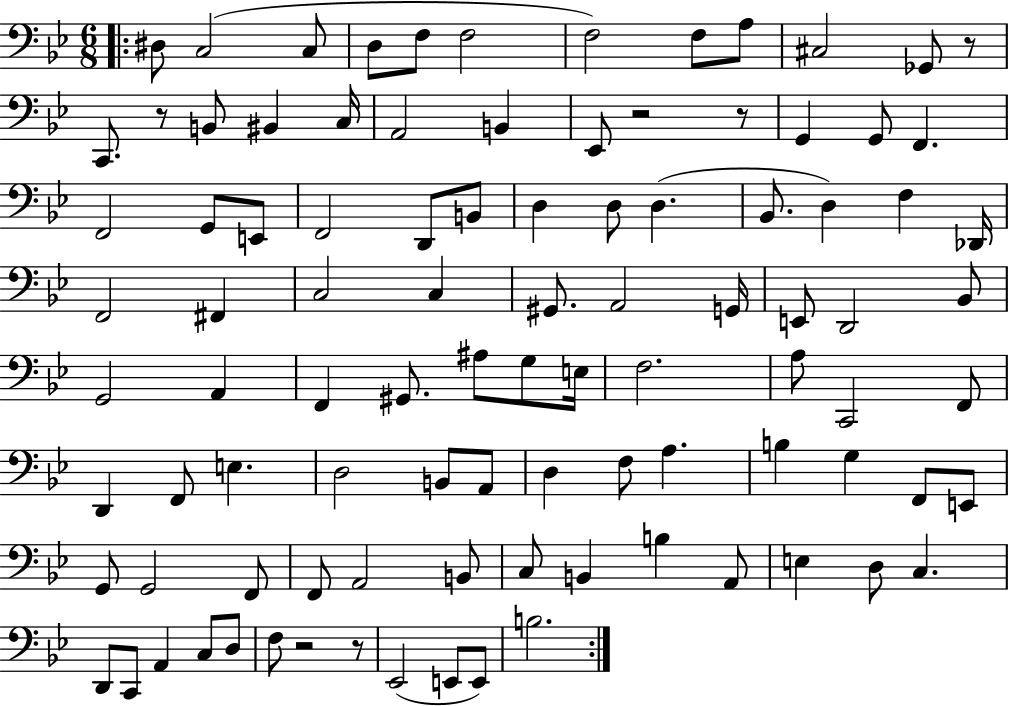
X:1
T:
M:6/8
L:1/8
K:Bb clef=bass
|: ^D, (C,4 C, | D, F, F,4 | F,4) F, A, | ^C,4 _G,, z |
C,,3/2 z =B,, ^B,,2 C,/2 | A,,4 =B,,2 | E,, z4 z | G,,2 G,, F,,3 |
F,,4 G,, =E,, | F,,4 D,, =B,, | D,2 D, (D,3 | B,,3/2 D,2) F,2 _D,,/2 |
F,,4 ^F,,2 | C,4 C,2 | ^G,,3/2 A,,4 =G,,/2 | =E,, D,,4 B,, |
G,,4 A,,2 | F,,2 ^G,,3/2 ^A, =G, =E,/2 | F,6 | A, C,,4 F,, |
D,,2 F,, =E,3 | D,4 =B,, A,, | D,2 F, A,3 | =B,2 G,2 F,, =E,, |
G,, G,,4 F,, | F,, A,,4 =B,, | C, =B,,2 =B,2 A,, | =E,2 D, C,3 |
D,, C,, A,,2 C, D, | F, z4 z | (E,,4 =E,, =E,,) | =B,6 :|